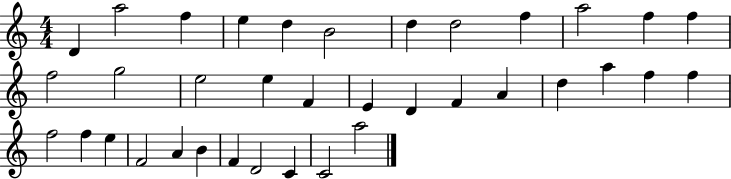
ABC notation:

X:1
T:
M:4/4
L:1/8
K:C
D2 a4 f2 | e2 d2 B4 | d2 d4 f2 | a4 f2 f2 |
f4 g4 | e4 e2 F2 | E2 D2 F2 A2 | d2 a2 f2 f2 |
f4 f2 e2 | F4 A2 B2 | F2 D4 C2 | C4 a4 |]